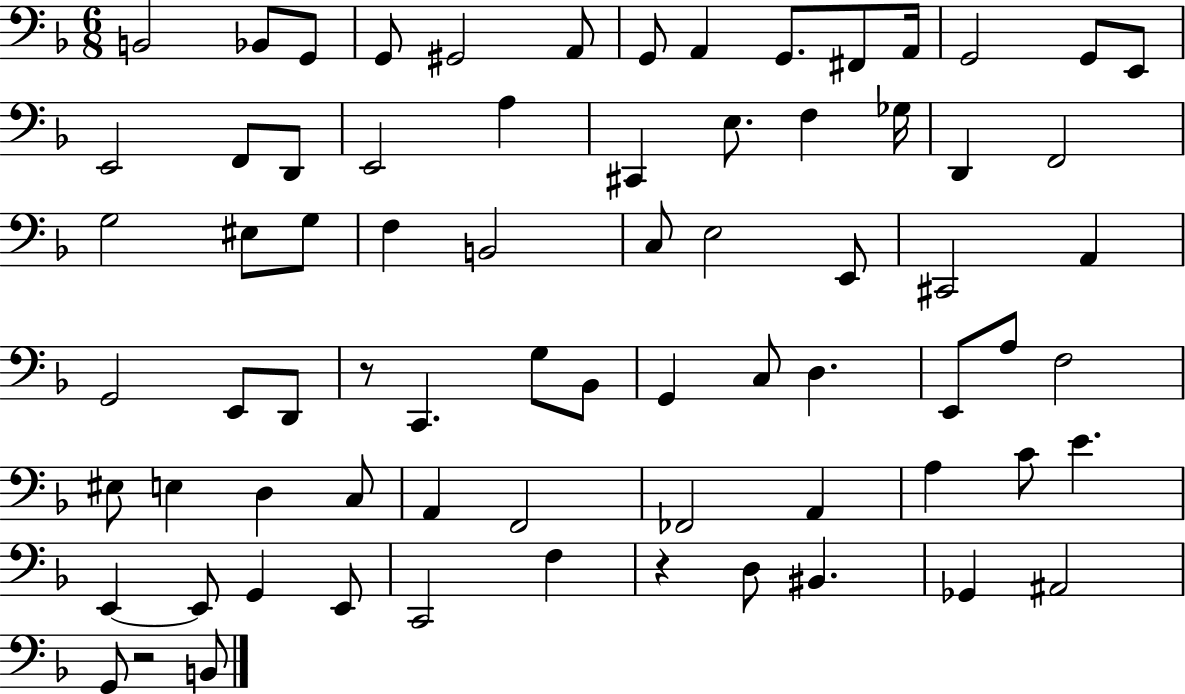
X:1
T:
M:6/8
L:1/8
K:F clef=bass
=B,,4 _B,, G,, | G,, ^G,,4 A,, | G,, A,,2 G,,3/2 ^F,, A,,/2 | G,,4 G,, E,, |
E,,4 F,, D,, | E,,4 A,2 | ^C,,2 E,3/2 F,2 _G,/2 | D,,2 F,,4 |
G,4 ^E, G, | F,2 =B,,4 | C, E,4 E,, | ^C,,4 A,,2 |
G,,4 E,, D,, | z C,,3 G, B,, | G,,2 C, D,3 | E,, A, F,4 |
^E, =E,2 D,2 C, | A,,2 F,,4 | _F,,4 A,,2 | A,2 C E3 |
E,,2- E,, G,,2 E,, | C,,4 F,2 | z2 D, ^B,,3 | _G,,2 ^A,,4 |
G,, z4 =B,, |]